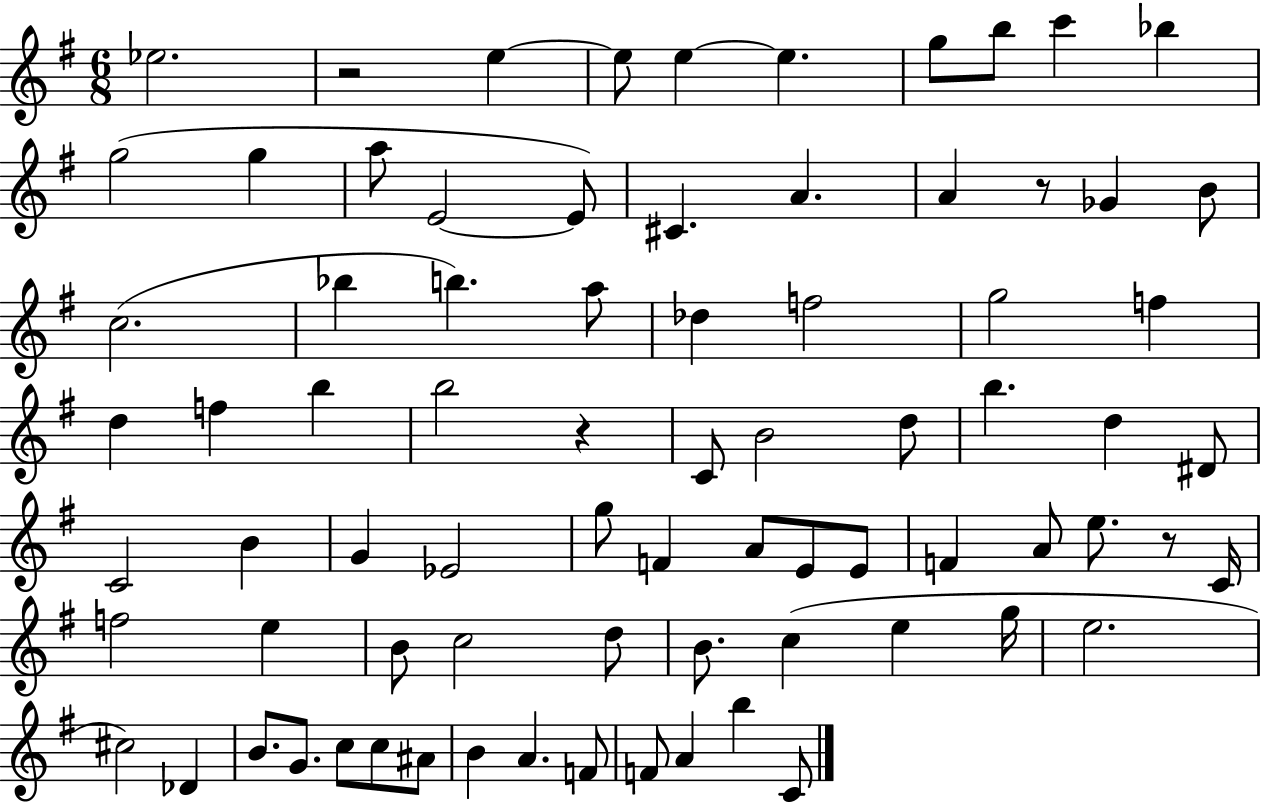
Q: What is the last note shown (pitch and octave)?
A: C4